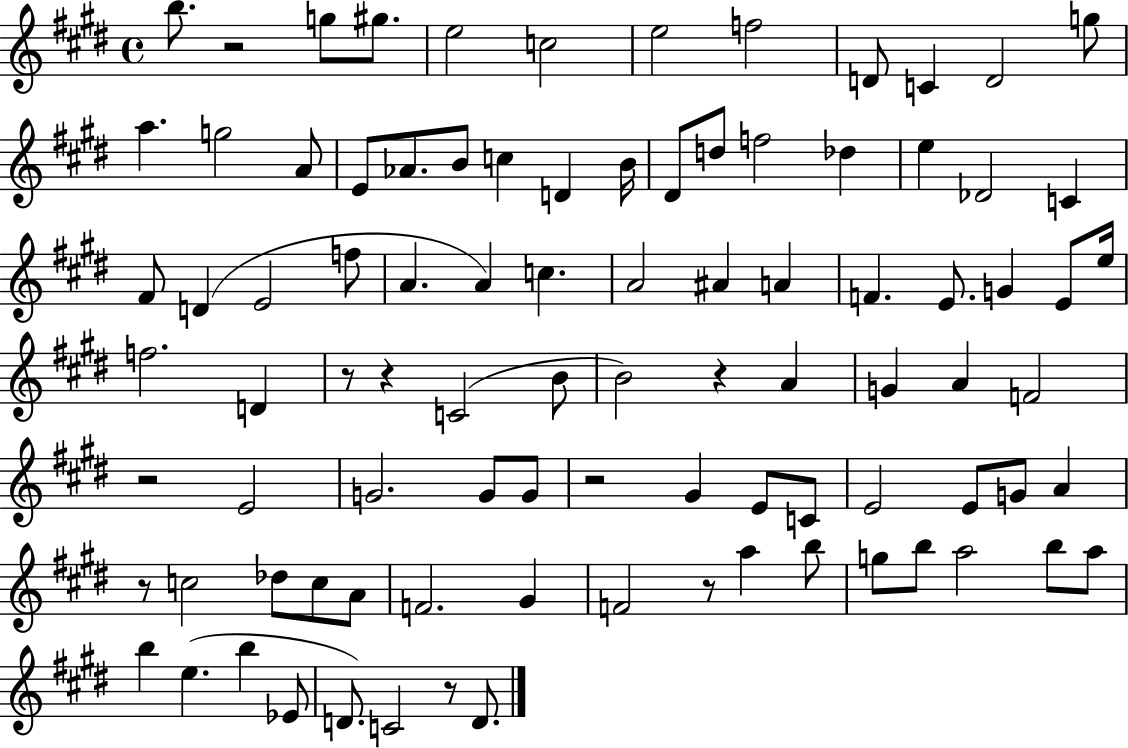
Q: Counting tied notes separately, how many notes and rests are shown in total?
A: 92